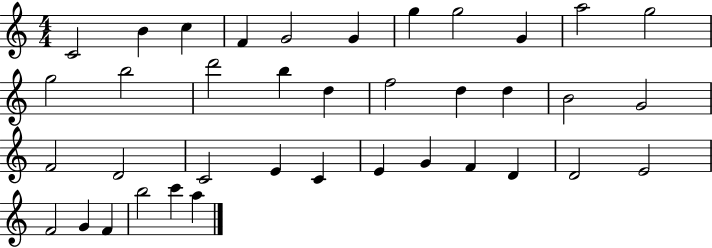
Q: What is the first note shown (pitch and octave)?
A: C4